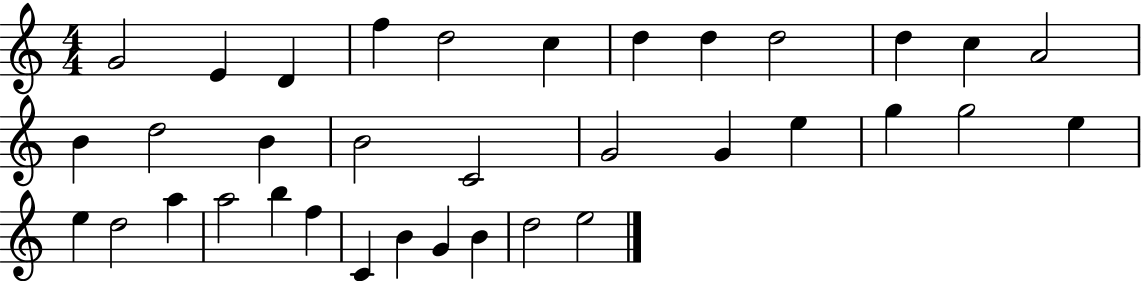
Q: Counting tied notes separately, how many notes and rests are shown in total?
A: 35